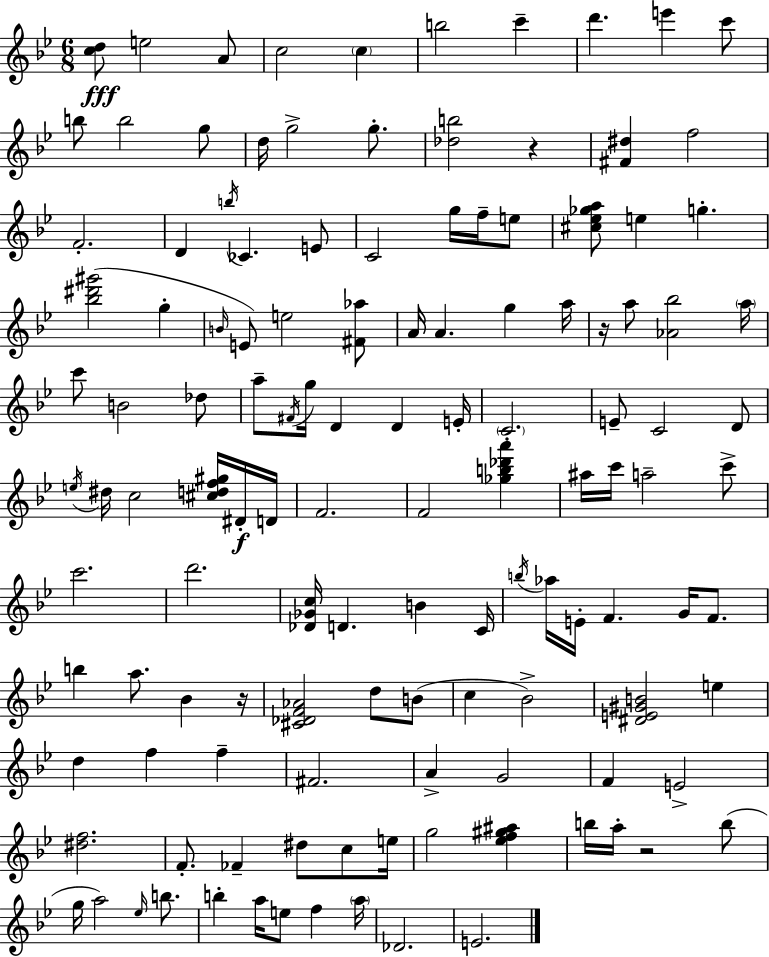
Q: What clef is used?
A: treble